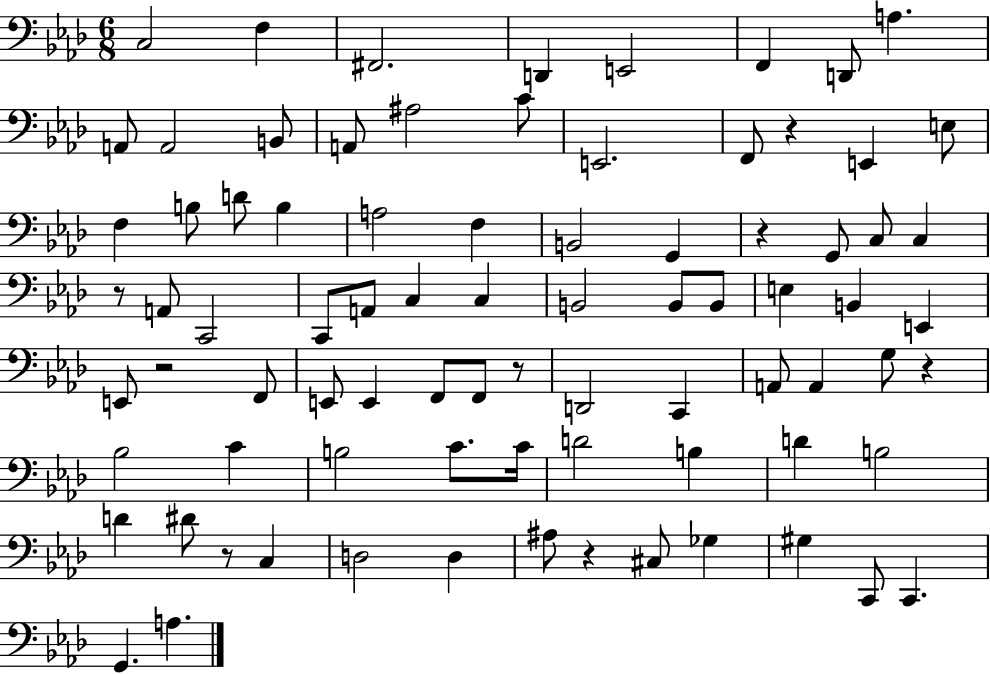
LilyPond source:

{
  \clef bass
  \numericTimeSignature
  \time 6/8
  \key aes \major
  c2 f4 | fis,2. | d,4 e,2 | f,4 d,8 a4. | \break a,8 a,2 b,8 | a,8 ais2 c'8 | e,2. | f,8 r4 e,4 e8 | \break f4 b8 d'8 b4 | a2 f4 | b,2 g,4 | r4 g,8 c8 c4 | \break r8 a,8 c,2 | c,8 a,8 c4 c4 | b,2 b,8 b,8 | e4 b,4 e,4 | \break e,8 r2 f,8 | e,8 e,4 f,8 f,8 r8 | d,2 c,4 | a,8 a,4 g8 r4 | \break bes2 c'4 | b2 c'8. c'16 | d'2 b4 | d'4 b2 | \break d'4 dis'8 r8 c4 | d2 d4 | ais8 r4 cis8 ges4 | gis4 c,8 c,4. | \break g,4. a4. | \bar "|."
}